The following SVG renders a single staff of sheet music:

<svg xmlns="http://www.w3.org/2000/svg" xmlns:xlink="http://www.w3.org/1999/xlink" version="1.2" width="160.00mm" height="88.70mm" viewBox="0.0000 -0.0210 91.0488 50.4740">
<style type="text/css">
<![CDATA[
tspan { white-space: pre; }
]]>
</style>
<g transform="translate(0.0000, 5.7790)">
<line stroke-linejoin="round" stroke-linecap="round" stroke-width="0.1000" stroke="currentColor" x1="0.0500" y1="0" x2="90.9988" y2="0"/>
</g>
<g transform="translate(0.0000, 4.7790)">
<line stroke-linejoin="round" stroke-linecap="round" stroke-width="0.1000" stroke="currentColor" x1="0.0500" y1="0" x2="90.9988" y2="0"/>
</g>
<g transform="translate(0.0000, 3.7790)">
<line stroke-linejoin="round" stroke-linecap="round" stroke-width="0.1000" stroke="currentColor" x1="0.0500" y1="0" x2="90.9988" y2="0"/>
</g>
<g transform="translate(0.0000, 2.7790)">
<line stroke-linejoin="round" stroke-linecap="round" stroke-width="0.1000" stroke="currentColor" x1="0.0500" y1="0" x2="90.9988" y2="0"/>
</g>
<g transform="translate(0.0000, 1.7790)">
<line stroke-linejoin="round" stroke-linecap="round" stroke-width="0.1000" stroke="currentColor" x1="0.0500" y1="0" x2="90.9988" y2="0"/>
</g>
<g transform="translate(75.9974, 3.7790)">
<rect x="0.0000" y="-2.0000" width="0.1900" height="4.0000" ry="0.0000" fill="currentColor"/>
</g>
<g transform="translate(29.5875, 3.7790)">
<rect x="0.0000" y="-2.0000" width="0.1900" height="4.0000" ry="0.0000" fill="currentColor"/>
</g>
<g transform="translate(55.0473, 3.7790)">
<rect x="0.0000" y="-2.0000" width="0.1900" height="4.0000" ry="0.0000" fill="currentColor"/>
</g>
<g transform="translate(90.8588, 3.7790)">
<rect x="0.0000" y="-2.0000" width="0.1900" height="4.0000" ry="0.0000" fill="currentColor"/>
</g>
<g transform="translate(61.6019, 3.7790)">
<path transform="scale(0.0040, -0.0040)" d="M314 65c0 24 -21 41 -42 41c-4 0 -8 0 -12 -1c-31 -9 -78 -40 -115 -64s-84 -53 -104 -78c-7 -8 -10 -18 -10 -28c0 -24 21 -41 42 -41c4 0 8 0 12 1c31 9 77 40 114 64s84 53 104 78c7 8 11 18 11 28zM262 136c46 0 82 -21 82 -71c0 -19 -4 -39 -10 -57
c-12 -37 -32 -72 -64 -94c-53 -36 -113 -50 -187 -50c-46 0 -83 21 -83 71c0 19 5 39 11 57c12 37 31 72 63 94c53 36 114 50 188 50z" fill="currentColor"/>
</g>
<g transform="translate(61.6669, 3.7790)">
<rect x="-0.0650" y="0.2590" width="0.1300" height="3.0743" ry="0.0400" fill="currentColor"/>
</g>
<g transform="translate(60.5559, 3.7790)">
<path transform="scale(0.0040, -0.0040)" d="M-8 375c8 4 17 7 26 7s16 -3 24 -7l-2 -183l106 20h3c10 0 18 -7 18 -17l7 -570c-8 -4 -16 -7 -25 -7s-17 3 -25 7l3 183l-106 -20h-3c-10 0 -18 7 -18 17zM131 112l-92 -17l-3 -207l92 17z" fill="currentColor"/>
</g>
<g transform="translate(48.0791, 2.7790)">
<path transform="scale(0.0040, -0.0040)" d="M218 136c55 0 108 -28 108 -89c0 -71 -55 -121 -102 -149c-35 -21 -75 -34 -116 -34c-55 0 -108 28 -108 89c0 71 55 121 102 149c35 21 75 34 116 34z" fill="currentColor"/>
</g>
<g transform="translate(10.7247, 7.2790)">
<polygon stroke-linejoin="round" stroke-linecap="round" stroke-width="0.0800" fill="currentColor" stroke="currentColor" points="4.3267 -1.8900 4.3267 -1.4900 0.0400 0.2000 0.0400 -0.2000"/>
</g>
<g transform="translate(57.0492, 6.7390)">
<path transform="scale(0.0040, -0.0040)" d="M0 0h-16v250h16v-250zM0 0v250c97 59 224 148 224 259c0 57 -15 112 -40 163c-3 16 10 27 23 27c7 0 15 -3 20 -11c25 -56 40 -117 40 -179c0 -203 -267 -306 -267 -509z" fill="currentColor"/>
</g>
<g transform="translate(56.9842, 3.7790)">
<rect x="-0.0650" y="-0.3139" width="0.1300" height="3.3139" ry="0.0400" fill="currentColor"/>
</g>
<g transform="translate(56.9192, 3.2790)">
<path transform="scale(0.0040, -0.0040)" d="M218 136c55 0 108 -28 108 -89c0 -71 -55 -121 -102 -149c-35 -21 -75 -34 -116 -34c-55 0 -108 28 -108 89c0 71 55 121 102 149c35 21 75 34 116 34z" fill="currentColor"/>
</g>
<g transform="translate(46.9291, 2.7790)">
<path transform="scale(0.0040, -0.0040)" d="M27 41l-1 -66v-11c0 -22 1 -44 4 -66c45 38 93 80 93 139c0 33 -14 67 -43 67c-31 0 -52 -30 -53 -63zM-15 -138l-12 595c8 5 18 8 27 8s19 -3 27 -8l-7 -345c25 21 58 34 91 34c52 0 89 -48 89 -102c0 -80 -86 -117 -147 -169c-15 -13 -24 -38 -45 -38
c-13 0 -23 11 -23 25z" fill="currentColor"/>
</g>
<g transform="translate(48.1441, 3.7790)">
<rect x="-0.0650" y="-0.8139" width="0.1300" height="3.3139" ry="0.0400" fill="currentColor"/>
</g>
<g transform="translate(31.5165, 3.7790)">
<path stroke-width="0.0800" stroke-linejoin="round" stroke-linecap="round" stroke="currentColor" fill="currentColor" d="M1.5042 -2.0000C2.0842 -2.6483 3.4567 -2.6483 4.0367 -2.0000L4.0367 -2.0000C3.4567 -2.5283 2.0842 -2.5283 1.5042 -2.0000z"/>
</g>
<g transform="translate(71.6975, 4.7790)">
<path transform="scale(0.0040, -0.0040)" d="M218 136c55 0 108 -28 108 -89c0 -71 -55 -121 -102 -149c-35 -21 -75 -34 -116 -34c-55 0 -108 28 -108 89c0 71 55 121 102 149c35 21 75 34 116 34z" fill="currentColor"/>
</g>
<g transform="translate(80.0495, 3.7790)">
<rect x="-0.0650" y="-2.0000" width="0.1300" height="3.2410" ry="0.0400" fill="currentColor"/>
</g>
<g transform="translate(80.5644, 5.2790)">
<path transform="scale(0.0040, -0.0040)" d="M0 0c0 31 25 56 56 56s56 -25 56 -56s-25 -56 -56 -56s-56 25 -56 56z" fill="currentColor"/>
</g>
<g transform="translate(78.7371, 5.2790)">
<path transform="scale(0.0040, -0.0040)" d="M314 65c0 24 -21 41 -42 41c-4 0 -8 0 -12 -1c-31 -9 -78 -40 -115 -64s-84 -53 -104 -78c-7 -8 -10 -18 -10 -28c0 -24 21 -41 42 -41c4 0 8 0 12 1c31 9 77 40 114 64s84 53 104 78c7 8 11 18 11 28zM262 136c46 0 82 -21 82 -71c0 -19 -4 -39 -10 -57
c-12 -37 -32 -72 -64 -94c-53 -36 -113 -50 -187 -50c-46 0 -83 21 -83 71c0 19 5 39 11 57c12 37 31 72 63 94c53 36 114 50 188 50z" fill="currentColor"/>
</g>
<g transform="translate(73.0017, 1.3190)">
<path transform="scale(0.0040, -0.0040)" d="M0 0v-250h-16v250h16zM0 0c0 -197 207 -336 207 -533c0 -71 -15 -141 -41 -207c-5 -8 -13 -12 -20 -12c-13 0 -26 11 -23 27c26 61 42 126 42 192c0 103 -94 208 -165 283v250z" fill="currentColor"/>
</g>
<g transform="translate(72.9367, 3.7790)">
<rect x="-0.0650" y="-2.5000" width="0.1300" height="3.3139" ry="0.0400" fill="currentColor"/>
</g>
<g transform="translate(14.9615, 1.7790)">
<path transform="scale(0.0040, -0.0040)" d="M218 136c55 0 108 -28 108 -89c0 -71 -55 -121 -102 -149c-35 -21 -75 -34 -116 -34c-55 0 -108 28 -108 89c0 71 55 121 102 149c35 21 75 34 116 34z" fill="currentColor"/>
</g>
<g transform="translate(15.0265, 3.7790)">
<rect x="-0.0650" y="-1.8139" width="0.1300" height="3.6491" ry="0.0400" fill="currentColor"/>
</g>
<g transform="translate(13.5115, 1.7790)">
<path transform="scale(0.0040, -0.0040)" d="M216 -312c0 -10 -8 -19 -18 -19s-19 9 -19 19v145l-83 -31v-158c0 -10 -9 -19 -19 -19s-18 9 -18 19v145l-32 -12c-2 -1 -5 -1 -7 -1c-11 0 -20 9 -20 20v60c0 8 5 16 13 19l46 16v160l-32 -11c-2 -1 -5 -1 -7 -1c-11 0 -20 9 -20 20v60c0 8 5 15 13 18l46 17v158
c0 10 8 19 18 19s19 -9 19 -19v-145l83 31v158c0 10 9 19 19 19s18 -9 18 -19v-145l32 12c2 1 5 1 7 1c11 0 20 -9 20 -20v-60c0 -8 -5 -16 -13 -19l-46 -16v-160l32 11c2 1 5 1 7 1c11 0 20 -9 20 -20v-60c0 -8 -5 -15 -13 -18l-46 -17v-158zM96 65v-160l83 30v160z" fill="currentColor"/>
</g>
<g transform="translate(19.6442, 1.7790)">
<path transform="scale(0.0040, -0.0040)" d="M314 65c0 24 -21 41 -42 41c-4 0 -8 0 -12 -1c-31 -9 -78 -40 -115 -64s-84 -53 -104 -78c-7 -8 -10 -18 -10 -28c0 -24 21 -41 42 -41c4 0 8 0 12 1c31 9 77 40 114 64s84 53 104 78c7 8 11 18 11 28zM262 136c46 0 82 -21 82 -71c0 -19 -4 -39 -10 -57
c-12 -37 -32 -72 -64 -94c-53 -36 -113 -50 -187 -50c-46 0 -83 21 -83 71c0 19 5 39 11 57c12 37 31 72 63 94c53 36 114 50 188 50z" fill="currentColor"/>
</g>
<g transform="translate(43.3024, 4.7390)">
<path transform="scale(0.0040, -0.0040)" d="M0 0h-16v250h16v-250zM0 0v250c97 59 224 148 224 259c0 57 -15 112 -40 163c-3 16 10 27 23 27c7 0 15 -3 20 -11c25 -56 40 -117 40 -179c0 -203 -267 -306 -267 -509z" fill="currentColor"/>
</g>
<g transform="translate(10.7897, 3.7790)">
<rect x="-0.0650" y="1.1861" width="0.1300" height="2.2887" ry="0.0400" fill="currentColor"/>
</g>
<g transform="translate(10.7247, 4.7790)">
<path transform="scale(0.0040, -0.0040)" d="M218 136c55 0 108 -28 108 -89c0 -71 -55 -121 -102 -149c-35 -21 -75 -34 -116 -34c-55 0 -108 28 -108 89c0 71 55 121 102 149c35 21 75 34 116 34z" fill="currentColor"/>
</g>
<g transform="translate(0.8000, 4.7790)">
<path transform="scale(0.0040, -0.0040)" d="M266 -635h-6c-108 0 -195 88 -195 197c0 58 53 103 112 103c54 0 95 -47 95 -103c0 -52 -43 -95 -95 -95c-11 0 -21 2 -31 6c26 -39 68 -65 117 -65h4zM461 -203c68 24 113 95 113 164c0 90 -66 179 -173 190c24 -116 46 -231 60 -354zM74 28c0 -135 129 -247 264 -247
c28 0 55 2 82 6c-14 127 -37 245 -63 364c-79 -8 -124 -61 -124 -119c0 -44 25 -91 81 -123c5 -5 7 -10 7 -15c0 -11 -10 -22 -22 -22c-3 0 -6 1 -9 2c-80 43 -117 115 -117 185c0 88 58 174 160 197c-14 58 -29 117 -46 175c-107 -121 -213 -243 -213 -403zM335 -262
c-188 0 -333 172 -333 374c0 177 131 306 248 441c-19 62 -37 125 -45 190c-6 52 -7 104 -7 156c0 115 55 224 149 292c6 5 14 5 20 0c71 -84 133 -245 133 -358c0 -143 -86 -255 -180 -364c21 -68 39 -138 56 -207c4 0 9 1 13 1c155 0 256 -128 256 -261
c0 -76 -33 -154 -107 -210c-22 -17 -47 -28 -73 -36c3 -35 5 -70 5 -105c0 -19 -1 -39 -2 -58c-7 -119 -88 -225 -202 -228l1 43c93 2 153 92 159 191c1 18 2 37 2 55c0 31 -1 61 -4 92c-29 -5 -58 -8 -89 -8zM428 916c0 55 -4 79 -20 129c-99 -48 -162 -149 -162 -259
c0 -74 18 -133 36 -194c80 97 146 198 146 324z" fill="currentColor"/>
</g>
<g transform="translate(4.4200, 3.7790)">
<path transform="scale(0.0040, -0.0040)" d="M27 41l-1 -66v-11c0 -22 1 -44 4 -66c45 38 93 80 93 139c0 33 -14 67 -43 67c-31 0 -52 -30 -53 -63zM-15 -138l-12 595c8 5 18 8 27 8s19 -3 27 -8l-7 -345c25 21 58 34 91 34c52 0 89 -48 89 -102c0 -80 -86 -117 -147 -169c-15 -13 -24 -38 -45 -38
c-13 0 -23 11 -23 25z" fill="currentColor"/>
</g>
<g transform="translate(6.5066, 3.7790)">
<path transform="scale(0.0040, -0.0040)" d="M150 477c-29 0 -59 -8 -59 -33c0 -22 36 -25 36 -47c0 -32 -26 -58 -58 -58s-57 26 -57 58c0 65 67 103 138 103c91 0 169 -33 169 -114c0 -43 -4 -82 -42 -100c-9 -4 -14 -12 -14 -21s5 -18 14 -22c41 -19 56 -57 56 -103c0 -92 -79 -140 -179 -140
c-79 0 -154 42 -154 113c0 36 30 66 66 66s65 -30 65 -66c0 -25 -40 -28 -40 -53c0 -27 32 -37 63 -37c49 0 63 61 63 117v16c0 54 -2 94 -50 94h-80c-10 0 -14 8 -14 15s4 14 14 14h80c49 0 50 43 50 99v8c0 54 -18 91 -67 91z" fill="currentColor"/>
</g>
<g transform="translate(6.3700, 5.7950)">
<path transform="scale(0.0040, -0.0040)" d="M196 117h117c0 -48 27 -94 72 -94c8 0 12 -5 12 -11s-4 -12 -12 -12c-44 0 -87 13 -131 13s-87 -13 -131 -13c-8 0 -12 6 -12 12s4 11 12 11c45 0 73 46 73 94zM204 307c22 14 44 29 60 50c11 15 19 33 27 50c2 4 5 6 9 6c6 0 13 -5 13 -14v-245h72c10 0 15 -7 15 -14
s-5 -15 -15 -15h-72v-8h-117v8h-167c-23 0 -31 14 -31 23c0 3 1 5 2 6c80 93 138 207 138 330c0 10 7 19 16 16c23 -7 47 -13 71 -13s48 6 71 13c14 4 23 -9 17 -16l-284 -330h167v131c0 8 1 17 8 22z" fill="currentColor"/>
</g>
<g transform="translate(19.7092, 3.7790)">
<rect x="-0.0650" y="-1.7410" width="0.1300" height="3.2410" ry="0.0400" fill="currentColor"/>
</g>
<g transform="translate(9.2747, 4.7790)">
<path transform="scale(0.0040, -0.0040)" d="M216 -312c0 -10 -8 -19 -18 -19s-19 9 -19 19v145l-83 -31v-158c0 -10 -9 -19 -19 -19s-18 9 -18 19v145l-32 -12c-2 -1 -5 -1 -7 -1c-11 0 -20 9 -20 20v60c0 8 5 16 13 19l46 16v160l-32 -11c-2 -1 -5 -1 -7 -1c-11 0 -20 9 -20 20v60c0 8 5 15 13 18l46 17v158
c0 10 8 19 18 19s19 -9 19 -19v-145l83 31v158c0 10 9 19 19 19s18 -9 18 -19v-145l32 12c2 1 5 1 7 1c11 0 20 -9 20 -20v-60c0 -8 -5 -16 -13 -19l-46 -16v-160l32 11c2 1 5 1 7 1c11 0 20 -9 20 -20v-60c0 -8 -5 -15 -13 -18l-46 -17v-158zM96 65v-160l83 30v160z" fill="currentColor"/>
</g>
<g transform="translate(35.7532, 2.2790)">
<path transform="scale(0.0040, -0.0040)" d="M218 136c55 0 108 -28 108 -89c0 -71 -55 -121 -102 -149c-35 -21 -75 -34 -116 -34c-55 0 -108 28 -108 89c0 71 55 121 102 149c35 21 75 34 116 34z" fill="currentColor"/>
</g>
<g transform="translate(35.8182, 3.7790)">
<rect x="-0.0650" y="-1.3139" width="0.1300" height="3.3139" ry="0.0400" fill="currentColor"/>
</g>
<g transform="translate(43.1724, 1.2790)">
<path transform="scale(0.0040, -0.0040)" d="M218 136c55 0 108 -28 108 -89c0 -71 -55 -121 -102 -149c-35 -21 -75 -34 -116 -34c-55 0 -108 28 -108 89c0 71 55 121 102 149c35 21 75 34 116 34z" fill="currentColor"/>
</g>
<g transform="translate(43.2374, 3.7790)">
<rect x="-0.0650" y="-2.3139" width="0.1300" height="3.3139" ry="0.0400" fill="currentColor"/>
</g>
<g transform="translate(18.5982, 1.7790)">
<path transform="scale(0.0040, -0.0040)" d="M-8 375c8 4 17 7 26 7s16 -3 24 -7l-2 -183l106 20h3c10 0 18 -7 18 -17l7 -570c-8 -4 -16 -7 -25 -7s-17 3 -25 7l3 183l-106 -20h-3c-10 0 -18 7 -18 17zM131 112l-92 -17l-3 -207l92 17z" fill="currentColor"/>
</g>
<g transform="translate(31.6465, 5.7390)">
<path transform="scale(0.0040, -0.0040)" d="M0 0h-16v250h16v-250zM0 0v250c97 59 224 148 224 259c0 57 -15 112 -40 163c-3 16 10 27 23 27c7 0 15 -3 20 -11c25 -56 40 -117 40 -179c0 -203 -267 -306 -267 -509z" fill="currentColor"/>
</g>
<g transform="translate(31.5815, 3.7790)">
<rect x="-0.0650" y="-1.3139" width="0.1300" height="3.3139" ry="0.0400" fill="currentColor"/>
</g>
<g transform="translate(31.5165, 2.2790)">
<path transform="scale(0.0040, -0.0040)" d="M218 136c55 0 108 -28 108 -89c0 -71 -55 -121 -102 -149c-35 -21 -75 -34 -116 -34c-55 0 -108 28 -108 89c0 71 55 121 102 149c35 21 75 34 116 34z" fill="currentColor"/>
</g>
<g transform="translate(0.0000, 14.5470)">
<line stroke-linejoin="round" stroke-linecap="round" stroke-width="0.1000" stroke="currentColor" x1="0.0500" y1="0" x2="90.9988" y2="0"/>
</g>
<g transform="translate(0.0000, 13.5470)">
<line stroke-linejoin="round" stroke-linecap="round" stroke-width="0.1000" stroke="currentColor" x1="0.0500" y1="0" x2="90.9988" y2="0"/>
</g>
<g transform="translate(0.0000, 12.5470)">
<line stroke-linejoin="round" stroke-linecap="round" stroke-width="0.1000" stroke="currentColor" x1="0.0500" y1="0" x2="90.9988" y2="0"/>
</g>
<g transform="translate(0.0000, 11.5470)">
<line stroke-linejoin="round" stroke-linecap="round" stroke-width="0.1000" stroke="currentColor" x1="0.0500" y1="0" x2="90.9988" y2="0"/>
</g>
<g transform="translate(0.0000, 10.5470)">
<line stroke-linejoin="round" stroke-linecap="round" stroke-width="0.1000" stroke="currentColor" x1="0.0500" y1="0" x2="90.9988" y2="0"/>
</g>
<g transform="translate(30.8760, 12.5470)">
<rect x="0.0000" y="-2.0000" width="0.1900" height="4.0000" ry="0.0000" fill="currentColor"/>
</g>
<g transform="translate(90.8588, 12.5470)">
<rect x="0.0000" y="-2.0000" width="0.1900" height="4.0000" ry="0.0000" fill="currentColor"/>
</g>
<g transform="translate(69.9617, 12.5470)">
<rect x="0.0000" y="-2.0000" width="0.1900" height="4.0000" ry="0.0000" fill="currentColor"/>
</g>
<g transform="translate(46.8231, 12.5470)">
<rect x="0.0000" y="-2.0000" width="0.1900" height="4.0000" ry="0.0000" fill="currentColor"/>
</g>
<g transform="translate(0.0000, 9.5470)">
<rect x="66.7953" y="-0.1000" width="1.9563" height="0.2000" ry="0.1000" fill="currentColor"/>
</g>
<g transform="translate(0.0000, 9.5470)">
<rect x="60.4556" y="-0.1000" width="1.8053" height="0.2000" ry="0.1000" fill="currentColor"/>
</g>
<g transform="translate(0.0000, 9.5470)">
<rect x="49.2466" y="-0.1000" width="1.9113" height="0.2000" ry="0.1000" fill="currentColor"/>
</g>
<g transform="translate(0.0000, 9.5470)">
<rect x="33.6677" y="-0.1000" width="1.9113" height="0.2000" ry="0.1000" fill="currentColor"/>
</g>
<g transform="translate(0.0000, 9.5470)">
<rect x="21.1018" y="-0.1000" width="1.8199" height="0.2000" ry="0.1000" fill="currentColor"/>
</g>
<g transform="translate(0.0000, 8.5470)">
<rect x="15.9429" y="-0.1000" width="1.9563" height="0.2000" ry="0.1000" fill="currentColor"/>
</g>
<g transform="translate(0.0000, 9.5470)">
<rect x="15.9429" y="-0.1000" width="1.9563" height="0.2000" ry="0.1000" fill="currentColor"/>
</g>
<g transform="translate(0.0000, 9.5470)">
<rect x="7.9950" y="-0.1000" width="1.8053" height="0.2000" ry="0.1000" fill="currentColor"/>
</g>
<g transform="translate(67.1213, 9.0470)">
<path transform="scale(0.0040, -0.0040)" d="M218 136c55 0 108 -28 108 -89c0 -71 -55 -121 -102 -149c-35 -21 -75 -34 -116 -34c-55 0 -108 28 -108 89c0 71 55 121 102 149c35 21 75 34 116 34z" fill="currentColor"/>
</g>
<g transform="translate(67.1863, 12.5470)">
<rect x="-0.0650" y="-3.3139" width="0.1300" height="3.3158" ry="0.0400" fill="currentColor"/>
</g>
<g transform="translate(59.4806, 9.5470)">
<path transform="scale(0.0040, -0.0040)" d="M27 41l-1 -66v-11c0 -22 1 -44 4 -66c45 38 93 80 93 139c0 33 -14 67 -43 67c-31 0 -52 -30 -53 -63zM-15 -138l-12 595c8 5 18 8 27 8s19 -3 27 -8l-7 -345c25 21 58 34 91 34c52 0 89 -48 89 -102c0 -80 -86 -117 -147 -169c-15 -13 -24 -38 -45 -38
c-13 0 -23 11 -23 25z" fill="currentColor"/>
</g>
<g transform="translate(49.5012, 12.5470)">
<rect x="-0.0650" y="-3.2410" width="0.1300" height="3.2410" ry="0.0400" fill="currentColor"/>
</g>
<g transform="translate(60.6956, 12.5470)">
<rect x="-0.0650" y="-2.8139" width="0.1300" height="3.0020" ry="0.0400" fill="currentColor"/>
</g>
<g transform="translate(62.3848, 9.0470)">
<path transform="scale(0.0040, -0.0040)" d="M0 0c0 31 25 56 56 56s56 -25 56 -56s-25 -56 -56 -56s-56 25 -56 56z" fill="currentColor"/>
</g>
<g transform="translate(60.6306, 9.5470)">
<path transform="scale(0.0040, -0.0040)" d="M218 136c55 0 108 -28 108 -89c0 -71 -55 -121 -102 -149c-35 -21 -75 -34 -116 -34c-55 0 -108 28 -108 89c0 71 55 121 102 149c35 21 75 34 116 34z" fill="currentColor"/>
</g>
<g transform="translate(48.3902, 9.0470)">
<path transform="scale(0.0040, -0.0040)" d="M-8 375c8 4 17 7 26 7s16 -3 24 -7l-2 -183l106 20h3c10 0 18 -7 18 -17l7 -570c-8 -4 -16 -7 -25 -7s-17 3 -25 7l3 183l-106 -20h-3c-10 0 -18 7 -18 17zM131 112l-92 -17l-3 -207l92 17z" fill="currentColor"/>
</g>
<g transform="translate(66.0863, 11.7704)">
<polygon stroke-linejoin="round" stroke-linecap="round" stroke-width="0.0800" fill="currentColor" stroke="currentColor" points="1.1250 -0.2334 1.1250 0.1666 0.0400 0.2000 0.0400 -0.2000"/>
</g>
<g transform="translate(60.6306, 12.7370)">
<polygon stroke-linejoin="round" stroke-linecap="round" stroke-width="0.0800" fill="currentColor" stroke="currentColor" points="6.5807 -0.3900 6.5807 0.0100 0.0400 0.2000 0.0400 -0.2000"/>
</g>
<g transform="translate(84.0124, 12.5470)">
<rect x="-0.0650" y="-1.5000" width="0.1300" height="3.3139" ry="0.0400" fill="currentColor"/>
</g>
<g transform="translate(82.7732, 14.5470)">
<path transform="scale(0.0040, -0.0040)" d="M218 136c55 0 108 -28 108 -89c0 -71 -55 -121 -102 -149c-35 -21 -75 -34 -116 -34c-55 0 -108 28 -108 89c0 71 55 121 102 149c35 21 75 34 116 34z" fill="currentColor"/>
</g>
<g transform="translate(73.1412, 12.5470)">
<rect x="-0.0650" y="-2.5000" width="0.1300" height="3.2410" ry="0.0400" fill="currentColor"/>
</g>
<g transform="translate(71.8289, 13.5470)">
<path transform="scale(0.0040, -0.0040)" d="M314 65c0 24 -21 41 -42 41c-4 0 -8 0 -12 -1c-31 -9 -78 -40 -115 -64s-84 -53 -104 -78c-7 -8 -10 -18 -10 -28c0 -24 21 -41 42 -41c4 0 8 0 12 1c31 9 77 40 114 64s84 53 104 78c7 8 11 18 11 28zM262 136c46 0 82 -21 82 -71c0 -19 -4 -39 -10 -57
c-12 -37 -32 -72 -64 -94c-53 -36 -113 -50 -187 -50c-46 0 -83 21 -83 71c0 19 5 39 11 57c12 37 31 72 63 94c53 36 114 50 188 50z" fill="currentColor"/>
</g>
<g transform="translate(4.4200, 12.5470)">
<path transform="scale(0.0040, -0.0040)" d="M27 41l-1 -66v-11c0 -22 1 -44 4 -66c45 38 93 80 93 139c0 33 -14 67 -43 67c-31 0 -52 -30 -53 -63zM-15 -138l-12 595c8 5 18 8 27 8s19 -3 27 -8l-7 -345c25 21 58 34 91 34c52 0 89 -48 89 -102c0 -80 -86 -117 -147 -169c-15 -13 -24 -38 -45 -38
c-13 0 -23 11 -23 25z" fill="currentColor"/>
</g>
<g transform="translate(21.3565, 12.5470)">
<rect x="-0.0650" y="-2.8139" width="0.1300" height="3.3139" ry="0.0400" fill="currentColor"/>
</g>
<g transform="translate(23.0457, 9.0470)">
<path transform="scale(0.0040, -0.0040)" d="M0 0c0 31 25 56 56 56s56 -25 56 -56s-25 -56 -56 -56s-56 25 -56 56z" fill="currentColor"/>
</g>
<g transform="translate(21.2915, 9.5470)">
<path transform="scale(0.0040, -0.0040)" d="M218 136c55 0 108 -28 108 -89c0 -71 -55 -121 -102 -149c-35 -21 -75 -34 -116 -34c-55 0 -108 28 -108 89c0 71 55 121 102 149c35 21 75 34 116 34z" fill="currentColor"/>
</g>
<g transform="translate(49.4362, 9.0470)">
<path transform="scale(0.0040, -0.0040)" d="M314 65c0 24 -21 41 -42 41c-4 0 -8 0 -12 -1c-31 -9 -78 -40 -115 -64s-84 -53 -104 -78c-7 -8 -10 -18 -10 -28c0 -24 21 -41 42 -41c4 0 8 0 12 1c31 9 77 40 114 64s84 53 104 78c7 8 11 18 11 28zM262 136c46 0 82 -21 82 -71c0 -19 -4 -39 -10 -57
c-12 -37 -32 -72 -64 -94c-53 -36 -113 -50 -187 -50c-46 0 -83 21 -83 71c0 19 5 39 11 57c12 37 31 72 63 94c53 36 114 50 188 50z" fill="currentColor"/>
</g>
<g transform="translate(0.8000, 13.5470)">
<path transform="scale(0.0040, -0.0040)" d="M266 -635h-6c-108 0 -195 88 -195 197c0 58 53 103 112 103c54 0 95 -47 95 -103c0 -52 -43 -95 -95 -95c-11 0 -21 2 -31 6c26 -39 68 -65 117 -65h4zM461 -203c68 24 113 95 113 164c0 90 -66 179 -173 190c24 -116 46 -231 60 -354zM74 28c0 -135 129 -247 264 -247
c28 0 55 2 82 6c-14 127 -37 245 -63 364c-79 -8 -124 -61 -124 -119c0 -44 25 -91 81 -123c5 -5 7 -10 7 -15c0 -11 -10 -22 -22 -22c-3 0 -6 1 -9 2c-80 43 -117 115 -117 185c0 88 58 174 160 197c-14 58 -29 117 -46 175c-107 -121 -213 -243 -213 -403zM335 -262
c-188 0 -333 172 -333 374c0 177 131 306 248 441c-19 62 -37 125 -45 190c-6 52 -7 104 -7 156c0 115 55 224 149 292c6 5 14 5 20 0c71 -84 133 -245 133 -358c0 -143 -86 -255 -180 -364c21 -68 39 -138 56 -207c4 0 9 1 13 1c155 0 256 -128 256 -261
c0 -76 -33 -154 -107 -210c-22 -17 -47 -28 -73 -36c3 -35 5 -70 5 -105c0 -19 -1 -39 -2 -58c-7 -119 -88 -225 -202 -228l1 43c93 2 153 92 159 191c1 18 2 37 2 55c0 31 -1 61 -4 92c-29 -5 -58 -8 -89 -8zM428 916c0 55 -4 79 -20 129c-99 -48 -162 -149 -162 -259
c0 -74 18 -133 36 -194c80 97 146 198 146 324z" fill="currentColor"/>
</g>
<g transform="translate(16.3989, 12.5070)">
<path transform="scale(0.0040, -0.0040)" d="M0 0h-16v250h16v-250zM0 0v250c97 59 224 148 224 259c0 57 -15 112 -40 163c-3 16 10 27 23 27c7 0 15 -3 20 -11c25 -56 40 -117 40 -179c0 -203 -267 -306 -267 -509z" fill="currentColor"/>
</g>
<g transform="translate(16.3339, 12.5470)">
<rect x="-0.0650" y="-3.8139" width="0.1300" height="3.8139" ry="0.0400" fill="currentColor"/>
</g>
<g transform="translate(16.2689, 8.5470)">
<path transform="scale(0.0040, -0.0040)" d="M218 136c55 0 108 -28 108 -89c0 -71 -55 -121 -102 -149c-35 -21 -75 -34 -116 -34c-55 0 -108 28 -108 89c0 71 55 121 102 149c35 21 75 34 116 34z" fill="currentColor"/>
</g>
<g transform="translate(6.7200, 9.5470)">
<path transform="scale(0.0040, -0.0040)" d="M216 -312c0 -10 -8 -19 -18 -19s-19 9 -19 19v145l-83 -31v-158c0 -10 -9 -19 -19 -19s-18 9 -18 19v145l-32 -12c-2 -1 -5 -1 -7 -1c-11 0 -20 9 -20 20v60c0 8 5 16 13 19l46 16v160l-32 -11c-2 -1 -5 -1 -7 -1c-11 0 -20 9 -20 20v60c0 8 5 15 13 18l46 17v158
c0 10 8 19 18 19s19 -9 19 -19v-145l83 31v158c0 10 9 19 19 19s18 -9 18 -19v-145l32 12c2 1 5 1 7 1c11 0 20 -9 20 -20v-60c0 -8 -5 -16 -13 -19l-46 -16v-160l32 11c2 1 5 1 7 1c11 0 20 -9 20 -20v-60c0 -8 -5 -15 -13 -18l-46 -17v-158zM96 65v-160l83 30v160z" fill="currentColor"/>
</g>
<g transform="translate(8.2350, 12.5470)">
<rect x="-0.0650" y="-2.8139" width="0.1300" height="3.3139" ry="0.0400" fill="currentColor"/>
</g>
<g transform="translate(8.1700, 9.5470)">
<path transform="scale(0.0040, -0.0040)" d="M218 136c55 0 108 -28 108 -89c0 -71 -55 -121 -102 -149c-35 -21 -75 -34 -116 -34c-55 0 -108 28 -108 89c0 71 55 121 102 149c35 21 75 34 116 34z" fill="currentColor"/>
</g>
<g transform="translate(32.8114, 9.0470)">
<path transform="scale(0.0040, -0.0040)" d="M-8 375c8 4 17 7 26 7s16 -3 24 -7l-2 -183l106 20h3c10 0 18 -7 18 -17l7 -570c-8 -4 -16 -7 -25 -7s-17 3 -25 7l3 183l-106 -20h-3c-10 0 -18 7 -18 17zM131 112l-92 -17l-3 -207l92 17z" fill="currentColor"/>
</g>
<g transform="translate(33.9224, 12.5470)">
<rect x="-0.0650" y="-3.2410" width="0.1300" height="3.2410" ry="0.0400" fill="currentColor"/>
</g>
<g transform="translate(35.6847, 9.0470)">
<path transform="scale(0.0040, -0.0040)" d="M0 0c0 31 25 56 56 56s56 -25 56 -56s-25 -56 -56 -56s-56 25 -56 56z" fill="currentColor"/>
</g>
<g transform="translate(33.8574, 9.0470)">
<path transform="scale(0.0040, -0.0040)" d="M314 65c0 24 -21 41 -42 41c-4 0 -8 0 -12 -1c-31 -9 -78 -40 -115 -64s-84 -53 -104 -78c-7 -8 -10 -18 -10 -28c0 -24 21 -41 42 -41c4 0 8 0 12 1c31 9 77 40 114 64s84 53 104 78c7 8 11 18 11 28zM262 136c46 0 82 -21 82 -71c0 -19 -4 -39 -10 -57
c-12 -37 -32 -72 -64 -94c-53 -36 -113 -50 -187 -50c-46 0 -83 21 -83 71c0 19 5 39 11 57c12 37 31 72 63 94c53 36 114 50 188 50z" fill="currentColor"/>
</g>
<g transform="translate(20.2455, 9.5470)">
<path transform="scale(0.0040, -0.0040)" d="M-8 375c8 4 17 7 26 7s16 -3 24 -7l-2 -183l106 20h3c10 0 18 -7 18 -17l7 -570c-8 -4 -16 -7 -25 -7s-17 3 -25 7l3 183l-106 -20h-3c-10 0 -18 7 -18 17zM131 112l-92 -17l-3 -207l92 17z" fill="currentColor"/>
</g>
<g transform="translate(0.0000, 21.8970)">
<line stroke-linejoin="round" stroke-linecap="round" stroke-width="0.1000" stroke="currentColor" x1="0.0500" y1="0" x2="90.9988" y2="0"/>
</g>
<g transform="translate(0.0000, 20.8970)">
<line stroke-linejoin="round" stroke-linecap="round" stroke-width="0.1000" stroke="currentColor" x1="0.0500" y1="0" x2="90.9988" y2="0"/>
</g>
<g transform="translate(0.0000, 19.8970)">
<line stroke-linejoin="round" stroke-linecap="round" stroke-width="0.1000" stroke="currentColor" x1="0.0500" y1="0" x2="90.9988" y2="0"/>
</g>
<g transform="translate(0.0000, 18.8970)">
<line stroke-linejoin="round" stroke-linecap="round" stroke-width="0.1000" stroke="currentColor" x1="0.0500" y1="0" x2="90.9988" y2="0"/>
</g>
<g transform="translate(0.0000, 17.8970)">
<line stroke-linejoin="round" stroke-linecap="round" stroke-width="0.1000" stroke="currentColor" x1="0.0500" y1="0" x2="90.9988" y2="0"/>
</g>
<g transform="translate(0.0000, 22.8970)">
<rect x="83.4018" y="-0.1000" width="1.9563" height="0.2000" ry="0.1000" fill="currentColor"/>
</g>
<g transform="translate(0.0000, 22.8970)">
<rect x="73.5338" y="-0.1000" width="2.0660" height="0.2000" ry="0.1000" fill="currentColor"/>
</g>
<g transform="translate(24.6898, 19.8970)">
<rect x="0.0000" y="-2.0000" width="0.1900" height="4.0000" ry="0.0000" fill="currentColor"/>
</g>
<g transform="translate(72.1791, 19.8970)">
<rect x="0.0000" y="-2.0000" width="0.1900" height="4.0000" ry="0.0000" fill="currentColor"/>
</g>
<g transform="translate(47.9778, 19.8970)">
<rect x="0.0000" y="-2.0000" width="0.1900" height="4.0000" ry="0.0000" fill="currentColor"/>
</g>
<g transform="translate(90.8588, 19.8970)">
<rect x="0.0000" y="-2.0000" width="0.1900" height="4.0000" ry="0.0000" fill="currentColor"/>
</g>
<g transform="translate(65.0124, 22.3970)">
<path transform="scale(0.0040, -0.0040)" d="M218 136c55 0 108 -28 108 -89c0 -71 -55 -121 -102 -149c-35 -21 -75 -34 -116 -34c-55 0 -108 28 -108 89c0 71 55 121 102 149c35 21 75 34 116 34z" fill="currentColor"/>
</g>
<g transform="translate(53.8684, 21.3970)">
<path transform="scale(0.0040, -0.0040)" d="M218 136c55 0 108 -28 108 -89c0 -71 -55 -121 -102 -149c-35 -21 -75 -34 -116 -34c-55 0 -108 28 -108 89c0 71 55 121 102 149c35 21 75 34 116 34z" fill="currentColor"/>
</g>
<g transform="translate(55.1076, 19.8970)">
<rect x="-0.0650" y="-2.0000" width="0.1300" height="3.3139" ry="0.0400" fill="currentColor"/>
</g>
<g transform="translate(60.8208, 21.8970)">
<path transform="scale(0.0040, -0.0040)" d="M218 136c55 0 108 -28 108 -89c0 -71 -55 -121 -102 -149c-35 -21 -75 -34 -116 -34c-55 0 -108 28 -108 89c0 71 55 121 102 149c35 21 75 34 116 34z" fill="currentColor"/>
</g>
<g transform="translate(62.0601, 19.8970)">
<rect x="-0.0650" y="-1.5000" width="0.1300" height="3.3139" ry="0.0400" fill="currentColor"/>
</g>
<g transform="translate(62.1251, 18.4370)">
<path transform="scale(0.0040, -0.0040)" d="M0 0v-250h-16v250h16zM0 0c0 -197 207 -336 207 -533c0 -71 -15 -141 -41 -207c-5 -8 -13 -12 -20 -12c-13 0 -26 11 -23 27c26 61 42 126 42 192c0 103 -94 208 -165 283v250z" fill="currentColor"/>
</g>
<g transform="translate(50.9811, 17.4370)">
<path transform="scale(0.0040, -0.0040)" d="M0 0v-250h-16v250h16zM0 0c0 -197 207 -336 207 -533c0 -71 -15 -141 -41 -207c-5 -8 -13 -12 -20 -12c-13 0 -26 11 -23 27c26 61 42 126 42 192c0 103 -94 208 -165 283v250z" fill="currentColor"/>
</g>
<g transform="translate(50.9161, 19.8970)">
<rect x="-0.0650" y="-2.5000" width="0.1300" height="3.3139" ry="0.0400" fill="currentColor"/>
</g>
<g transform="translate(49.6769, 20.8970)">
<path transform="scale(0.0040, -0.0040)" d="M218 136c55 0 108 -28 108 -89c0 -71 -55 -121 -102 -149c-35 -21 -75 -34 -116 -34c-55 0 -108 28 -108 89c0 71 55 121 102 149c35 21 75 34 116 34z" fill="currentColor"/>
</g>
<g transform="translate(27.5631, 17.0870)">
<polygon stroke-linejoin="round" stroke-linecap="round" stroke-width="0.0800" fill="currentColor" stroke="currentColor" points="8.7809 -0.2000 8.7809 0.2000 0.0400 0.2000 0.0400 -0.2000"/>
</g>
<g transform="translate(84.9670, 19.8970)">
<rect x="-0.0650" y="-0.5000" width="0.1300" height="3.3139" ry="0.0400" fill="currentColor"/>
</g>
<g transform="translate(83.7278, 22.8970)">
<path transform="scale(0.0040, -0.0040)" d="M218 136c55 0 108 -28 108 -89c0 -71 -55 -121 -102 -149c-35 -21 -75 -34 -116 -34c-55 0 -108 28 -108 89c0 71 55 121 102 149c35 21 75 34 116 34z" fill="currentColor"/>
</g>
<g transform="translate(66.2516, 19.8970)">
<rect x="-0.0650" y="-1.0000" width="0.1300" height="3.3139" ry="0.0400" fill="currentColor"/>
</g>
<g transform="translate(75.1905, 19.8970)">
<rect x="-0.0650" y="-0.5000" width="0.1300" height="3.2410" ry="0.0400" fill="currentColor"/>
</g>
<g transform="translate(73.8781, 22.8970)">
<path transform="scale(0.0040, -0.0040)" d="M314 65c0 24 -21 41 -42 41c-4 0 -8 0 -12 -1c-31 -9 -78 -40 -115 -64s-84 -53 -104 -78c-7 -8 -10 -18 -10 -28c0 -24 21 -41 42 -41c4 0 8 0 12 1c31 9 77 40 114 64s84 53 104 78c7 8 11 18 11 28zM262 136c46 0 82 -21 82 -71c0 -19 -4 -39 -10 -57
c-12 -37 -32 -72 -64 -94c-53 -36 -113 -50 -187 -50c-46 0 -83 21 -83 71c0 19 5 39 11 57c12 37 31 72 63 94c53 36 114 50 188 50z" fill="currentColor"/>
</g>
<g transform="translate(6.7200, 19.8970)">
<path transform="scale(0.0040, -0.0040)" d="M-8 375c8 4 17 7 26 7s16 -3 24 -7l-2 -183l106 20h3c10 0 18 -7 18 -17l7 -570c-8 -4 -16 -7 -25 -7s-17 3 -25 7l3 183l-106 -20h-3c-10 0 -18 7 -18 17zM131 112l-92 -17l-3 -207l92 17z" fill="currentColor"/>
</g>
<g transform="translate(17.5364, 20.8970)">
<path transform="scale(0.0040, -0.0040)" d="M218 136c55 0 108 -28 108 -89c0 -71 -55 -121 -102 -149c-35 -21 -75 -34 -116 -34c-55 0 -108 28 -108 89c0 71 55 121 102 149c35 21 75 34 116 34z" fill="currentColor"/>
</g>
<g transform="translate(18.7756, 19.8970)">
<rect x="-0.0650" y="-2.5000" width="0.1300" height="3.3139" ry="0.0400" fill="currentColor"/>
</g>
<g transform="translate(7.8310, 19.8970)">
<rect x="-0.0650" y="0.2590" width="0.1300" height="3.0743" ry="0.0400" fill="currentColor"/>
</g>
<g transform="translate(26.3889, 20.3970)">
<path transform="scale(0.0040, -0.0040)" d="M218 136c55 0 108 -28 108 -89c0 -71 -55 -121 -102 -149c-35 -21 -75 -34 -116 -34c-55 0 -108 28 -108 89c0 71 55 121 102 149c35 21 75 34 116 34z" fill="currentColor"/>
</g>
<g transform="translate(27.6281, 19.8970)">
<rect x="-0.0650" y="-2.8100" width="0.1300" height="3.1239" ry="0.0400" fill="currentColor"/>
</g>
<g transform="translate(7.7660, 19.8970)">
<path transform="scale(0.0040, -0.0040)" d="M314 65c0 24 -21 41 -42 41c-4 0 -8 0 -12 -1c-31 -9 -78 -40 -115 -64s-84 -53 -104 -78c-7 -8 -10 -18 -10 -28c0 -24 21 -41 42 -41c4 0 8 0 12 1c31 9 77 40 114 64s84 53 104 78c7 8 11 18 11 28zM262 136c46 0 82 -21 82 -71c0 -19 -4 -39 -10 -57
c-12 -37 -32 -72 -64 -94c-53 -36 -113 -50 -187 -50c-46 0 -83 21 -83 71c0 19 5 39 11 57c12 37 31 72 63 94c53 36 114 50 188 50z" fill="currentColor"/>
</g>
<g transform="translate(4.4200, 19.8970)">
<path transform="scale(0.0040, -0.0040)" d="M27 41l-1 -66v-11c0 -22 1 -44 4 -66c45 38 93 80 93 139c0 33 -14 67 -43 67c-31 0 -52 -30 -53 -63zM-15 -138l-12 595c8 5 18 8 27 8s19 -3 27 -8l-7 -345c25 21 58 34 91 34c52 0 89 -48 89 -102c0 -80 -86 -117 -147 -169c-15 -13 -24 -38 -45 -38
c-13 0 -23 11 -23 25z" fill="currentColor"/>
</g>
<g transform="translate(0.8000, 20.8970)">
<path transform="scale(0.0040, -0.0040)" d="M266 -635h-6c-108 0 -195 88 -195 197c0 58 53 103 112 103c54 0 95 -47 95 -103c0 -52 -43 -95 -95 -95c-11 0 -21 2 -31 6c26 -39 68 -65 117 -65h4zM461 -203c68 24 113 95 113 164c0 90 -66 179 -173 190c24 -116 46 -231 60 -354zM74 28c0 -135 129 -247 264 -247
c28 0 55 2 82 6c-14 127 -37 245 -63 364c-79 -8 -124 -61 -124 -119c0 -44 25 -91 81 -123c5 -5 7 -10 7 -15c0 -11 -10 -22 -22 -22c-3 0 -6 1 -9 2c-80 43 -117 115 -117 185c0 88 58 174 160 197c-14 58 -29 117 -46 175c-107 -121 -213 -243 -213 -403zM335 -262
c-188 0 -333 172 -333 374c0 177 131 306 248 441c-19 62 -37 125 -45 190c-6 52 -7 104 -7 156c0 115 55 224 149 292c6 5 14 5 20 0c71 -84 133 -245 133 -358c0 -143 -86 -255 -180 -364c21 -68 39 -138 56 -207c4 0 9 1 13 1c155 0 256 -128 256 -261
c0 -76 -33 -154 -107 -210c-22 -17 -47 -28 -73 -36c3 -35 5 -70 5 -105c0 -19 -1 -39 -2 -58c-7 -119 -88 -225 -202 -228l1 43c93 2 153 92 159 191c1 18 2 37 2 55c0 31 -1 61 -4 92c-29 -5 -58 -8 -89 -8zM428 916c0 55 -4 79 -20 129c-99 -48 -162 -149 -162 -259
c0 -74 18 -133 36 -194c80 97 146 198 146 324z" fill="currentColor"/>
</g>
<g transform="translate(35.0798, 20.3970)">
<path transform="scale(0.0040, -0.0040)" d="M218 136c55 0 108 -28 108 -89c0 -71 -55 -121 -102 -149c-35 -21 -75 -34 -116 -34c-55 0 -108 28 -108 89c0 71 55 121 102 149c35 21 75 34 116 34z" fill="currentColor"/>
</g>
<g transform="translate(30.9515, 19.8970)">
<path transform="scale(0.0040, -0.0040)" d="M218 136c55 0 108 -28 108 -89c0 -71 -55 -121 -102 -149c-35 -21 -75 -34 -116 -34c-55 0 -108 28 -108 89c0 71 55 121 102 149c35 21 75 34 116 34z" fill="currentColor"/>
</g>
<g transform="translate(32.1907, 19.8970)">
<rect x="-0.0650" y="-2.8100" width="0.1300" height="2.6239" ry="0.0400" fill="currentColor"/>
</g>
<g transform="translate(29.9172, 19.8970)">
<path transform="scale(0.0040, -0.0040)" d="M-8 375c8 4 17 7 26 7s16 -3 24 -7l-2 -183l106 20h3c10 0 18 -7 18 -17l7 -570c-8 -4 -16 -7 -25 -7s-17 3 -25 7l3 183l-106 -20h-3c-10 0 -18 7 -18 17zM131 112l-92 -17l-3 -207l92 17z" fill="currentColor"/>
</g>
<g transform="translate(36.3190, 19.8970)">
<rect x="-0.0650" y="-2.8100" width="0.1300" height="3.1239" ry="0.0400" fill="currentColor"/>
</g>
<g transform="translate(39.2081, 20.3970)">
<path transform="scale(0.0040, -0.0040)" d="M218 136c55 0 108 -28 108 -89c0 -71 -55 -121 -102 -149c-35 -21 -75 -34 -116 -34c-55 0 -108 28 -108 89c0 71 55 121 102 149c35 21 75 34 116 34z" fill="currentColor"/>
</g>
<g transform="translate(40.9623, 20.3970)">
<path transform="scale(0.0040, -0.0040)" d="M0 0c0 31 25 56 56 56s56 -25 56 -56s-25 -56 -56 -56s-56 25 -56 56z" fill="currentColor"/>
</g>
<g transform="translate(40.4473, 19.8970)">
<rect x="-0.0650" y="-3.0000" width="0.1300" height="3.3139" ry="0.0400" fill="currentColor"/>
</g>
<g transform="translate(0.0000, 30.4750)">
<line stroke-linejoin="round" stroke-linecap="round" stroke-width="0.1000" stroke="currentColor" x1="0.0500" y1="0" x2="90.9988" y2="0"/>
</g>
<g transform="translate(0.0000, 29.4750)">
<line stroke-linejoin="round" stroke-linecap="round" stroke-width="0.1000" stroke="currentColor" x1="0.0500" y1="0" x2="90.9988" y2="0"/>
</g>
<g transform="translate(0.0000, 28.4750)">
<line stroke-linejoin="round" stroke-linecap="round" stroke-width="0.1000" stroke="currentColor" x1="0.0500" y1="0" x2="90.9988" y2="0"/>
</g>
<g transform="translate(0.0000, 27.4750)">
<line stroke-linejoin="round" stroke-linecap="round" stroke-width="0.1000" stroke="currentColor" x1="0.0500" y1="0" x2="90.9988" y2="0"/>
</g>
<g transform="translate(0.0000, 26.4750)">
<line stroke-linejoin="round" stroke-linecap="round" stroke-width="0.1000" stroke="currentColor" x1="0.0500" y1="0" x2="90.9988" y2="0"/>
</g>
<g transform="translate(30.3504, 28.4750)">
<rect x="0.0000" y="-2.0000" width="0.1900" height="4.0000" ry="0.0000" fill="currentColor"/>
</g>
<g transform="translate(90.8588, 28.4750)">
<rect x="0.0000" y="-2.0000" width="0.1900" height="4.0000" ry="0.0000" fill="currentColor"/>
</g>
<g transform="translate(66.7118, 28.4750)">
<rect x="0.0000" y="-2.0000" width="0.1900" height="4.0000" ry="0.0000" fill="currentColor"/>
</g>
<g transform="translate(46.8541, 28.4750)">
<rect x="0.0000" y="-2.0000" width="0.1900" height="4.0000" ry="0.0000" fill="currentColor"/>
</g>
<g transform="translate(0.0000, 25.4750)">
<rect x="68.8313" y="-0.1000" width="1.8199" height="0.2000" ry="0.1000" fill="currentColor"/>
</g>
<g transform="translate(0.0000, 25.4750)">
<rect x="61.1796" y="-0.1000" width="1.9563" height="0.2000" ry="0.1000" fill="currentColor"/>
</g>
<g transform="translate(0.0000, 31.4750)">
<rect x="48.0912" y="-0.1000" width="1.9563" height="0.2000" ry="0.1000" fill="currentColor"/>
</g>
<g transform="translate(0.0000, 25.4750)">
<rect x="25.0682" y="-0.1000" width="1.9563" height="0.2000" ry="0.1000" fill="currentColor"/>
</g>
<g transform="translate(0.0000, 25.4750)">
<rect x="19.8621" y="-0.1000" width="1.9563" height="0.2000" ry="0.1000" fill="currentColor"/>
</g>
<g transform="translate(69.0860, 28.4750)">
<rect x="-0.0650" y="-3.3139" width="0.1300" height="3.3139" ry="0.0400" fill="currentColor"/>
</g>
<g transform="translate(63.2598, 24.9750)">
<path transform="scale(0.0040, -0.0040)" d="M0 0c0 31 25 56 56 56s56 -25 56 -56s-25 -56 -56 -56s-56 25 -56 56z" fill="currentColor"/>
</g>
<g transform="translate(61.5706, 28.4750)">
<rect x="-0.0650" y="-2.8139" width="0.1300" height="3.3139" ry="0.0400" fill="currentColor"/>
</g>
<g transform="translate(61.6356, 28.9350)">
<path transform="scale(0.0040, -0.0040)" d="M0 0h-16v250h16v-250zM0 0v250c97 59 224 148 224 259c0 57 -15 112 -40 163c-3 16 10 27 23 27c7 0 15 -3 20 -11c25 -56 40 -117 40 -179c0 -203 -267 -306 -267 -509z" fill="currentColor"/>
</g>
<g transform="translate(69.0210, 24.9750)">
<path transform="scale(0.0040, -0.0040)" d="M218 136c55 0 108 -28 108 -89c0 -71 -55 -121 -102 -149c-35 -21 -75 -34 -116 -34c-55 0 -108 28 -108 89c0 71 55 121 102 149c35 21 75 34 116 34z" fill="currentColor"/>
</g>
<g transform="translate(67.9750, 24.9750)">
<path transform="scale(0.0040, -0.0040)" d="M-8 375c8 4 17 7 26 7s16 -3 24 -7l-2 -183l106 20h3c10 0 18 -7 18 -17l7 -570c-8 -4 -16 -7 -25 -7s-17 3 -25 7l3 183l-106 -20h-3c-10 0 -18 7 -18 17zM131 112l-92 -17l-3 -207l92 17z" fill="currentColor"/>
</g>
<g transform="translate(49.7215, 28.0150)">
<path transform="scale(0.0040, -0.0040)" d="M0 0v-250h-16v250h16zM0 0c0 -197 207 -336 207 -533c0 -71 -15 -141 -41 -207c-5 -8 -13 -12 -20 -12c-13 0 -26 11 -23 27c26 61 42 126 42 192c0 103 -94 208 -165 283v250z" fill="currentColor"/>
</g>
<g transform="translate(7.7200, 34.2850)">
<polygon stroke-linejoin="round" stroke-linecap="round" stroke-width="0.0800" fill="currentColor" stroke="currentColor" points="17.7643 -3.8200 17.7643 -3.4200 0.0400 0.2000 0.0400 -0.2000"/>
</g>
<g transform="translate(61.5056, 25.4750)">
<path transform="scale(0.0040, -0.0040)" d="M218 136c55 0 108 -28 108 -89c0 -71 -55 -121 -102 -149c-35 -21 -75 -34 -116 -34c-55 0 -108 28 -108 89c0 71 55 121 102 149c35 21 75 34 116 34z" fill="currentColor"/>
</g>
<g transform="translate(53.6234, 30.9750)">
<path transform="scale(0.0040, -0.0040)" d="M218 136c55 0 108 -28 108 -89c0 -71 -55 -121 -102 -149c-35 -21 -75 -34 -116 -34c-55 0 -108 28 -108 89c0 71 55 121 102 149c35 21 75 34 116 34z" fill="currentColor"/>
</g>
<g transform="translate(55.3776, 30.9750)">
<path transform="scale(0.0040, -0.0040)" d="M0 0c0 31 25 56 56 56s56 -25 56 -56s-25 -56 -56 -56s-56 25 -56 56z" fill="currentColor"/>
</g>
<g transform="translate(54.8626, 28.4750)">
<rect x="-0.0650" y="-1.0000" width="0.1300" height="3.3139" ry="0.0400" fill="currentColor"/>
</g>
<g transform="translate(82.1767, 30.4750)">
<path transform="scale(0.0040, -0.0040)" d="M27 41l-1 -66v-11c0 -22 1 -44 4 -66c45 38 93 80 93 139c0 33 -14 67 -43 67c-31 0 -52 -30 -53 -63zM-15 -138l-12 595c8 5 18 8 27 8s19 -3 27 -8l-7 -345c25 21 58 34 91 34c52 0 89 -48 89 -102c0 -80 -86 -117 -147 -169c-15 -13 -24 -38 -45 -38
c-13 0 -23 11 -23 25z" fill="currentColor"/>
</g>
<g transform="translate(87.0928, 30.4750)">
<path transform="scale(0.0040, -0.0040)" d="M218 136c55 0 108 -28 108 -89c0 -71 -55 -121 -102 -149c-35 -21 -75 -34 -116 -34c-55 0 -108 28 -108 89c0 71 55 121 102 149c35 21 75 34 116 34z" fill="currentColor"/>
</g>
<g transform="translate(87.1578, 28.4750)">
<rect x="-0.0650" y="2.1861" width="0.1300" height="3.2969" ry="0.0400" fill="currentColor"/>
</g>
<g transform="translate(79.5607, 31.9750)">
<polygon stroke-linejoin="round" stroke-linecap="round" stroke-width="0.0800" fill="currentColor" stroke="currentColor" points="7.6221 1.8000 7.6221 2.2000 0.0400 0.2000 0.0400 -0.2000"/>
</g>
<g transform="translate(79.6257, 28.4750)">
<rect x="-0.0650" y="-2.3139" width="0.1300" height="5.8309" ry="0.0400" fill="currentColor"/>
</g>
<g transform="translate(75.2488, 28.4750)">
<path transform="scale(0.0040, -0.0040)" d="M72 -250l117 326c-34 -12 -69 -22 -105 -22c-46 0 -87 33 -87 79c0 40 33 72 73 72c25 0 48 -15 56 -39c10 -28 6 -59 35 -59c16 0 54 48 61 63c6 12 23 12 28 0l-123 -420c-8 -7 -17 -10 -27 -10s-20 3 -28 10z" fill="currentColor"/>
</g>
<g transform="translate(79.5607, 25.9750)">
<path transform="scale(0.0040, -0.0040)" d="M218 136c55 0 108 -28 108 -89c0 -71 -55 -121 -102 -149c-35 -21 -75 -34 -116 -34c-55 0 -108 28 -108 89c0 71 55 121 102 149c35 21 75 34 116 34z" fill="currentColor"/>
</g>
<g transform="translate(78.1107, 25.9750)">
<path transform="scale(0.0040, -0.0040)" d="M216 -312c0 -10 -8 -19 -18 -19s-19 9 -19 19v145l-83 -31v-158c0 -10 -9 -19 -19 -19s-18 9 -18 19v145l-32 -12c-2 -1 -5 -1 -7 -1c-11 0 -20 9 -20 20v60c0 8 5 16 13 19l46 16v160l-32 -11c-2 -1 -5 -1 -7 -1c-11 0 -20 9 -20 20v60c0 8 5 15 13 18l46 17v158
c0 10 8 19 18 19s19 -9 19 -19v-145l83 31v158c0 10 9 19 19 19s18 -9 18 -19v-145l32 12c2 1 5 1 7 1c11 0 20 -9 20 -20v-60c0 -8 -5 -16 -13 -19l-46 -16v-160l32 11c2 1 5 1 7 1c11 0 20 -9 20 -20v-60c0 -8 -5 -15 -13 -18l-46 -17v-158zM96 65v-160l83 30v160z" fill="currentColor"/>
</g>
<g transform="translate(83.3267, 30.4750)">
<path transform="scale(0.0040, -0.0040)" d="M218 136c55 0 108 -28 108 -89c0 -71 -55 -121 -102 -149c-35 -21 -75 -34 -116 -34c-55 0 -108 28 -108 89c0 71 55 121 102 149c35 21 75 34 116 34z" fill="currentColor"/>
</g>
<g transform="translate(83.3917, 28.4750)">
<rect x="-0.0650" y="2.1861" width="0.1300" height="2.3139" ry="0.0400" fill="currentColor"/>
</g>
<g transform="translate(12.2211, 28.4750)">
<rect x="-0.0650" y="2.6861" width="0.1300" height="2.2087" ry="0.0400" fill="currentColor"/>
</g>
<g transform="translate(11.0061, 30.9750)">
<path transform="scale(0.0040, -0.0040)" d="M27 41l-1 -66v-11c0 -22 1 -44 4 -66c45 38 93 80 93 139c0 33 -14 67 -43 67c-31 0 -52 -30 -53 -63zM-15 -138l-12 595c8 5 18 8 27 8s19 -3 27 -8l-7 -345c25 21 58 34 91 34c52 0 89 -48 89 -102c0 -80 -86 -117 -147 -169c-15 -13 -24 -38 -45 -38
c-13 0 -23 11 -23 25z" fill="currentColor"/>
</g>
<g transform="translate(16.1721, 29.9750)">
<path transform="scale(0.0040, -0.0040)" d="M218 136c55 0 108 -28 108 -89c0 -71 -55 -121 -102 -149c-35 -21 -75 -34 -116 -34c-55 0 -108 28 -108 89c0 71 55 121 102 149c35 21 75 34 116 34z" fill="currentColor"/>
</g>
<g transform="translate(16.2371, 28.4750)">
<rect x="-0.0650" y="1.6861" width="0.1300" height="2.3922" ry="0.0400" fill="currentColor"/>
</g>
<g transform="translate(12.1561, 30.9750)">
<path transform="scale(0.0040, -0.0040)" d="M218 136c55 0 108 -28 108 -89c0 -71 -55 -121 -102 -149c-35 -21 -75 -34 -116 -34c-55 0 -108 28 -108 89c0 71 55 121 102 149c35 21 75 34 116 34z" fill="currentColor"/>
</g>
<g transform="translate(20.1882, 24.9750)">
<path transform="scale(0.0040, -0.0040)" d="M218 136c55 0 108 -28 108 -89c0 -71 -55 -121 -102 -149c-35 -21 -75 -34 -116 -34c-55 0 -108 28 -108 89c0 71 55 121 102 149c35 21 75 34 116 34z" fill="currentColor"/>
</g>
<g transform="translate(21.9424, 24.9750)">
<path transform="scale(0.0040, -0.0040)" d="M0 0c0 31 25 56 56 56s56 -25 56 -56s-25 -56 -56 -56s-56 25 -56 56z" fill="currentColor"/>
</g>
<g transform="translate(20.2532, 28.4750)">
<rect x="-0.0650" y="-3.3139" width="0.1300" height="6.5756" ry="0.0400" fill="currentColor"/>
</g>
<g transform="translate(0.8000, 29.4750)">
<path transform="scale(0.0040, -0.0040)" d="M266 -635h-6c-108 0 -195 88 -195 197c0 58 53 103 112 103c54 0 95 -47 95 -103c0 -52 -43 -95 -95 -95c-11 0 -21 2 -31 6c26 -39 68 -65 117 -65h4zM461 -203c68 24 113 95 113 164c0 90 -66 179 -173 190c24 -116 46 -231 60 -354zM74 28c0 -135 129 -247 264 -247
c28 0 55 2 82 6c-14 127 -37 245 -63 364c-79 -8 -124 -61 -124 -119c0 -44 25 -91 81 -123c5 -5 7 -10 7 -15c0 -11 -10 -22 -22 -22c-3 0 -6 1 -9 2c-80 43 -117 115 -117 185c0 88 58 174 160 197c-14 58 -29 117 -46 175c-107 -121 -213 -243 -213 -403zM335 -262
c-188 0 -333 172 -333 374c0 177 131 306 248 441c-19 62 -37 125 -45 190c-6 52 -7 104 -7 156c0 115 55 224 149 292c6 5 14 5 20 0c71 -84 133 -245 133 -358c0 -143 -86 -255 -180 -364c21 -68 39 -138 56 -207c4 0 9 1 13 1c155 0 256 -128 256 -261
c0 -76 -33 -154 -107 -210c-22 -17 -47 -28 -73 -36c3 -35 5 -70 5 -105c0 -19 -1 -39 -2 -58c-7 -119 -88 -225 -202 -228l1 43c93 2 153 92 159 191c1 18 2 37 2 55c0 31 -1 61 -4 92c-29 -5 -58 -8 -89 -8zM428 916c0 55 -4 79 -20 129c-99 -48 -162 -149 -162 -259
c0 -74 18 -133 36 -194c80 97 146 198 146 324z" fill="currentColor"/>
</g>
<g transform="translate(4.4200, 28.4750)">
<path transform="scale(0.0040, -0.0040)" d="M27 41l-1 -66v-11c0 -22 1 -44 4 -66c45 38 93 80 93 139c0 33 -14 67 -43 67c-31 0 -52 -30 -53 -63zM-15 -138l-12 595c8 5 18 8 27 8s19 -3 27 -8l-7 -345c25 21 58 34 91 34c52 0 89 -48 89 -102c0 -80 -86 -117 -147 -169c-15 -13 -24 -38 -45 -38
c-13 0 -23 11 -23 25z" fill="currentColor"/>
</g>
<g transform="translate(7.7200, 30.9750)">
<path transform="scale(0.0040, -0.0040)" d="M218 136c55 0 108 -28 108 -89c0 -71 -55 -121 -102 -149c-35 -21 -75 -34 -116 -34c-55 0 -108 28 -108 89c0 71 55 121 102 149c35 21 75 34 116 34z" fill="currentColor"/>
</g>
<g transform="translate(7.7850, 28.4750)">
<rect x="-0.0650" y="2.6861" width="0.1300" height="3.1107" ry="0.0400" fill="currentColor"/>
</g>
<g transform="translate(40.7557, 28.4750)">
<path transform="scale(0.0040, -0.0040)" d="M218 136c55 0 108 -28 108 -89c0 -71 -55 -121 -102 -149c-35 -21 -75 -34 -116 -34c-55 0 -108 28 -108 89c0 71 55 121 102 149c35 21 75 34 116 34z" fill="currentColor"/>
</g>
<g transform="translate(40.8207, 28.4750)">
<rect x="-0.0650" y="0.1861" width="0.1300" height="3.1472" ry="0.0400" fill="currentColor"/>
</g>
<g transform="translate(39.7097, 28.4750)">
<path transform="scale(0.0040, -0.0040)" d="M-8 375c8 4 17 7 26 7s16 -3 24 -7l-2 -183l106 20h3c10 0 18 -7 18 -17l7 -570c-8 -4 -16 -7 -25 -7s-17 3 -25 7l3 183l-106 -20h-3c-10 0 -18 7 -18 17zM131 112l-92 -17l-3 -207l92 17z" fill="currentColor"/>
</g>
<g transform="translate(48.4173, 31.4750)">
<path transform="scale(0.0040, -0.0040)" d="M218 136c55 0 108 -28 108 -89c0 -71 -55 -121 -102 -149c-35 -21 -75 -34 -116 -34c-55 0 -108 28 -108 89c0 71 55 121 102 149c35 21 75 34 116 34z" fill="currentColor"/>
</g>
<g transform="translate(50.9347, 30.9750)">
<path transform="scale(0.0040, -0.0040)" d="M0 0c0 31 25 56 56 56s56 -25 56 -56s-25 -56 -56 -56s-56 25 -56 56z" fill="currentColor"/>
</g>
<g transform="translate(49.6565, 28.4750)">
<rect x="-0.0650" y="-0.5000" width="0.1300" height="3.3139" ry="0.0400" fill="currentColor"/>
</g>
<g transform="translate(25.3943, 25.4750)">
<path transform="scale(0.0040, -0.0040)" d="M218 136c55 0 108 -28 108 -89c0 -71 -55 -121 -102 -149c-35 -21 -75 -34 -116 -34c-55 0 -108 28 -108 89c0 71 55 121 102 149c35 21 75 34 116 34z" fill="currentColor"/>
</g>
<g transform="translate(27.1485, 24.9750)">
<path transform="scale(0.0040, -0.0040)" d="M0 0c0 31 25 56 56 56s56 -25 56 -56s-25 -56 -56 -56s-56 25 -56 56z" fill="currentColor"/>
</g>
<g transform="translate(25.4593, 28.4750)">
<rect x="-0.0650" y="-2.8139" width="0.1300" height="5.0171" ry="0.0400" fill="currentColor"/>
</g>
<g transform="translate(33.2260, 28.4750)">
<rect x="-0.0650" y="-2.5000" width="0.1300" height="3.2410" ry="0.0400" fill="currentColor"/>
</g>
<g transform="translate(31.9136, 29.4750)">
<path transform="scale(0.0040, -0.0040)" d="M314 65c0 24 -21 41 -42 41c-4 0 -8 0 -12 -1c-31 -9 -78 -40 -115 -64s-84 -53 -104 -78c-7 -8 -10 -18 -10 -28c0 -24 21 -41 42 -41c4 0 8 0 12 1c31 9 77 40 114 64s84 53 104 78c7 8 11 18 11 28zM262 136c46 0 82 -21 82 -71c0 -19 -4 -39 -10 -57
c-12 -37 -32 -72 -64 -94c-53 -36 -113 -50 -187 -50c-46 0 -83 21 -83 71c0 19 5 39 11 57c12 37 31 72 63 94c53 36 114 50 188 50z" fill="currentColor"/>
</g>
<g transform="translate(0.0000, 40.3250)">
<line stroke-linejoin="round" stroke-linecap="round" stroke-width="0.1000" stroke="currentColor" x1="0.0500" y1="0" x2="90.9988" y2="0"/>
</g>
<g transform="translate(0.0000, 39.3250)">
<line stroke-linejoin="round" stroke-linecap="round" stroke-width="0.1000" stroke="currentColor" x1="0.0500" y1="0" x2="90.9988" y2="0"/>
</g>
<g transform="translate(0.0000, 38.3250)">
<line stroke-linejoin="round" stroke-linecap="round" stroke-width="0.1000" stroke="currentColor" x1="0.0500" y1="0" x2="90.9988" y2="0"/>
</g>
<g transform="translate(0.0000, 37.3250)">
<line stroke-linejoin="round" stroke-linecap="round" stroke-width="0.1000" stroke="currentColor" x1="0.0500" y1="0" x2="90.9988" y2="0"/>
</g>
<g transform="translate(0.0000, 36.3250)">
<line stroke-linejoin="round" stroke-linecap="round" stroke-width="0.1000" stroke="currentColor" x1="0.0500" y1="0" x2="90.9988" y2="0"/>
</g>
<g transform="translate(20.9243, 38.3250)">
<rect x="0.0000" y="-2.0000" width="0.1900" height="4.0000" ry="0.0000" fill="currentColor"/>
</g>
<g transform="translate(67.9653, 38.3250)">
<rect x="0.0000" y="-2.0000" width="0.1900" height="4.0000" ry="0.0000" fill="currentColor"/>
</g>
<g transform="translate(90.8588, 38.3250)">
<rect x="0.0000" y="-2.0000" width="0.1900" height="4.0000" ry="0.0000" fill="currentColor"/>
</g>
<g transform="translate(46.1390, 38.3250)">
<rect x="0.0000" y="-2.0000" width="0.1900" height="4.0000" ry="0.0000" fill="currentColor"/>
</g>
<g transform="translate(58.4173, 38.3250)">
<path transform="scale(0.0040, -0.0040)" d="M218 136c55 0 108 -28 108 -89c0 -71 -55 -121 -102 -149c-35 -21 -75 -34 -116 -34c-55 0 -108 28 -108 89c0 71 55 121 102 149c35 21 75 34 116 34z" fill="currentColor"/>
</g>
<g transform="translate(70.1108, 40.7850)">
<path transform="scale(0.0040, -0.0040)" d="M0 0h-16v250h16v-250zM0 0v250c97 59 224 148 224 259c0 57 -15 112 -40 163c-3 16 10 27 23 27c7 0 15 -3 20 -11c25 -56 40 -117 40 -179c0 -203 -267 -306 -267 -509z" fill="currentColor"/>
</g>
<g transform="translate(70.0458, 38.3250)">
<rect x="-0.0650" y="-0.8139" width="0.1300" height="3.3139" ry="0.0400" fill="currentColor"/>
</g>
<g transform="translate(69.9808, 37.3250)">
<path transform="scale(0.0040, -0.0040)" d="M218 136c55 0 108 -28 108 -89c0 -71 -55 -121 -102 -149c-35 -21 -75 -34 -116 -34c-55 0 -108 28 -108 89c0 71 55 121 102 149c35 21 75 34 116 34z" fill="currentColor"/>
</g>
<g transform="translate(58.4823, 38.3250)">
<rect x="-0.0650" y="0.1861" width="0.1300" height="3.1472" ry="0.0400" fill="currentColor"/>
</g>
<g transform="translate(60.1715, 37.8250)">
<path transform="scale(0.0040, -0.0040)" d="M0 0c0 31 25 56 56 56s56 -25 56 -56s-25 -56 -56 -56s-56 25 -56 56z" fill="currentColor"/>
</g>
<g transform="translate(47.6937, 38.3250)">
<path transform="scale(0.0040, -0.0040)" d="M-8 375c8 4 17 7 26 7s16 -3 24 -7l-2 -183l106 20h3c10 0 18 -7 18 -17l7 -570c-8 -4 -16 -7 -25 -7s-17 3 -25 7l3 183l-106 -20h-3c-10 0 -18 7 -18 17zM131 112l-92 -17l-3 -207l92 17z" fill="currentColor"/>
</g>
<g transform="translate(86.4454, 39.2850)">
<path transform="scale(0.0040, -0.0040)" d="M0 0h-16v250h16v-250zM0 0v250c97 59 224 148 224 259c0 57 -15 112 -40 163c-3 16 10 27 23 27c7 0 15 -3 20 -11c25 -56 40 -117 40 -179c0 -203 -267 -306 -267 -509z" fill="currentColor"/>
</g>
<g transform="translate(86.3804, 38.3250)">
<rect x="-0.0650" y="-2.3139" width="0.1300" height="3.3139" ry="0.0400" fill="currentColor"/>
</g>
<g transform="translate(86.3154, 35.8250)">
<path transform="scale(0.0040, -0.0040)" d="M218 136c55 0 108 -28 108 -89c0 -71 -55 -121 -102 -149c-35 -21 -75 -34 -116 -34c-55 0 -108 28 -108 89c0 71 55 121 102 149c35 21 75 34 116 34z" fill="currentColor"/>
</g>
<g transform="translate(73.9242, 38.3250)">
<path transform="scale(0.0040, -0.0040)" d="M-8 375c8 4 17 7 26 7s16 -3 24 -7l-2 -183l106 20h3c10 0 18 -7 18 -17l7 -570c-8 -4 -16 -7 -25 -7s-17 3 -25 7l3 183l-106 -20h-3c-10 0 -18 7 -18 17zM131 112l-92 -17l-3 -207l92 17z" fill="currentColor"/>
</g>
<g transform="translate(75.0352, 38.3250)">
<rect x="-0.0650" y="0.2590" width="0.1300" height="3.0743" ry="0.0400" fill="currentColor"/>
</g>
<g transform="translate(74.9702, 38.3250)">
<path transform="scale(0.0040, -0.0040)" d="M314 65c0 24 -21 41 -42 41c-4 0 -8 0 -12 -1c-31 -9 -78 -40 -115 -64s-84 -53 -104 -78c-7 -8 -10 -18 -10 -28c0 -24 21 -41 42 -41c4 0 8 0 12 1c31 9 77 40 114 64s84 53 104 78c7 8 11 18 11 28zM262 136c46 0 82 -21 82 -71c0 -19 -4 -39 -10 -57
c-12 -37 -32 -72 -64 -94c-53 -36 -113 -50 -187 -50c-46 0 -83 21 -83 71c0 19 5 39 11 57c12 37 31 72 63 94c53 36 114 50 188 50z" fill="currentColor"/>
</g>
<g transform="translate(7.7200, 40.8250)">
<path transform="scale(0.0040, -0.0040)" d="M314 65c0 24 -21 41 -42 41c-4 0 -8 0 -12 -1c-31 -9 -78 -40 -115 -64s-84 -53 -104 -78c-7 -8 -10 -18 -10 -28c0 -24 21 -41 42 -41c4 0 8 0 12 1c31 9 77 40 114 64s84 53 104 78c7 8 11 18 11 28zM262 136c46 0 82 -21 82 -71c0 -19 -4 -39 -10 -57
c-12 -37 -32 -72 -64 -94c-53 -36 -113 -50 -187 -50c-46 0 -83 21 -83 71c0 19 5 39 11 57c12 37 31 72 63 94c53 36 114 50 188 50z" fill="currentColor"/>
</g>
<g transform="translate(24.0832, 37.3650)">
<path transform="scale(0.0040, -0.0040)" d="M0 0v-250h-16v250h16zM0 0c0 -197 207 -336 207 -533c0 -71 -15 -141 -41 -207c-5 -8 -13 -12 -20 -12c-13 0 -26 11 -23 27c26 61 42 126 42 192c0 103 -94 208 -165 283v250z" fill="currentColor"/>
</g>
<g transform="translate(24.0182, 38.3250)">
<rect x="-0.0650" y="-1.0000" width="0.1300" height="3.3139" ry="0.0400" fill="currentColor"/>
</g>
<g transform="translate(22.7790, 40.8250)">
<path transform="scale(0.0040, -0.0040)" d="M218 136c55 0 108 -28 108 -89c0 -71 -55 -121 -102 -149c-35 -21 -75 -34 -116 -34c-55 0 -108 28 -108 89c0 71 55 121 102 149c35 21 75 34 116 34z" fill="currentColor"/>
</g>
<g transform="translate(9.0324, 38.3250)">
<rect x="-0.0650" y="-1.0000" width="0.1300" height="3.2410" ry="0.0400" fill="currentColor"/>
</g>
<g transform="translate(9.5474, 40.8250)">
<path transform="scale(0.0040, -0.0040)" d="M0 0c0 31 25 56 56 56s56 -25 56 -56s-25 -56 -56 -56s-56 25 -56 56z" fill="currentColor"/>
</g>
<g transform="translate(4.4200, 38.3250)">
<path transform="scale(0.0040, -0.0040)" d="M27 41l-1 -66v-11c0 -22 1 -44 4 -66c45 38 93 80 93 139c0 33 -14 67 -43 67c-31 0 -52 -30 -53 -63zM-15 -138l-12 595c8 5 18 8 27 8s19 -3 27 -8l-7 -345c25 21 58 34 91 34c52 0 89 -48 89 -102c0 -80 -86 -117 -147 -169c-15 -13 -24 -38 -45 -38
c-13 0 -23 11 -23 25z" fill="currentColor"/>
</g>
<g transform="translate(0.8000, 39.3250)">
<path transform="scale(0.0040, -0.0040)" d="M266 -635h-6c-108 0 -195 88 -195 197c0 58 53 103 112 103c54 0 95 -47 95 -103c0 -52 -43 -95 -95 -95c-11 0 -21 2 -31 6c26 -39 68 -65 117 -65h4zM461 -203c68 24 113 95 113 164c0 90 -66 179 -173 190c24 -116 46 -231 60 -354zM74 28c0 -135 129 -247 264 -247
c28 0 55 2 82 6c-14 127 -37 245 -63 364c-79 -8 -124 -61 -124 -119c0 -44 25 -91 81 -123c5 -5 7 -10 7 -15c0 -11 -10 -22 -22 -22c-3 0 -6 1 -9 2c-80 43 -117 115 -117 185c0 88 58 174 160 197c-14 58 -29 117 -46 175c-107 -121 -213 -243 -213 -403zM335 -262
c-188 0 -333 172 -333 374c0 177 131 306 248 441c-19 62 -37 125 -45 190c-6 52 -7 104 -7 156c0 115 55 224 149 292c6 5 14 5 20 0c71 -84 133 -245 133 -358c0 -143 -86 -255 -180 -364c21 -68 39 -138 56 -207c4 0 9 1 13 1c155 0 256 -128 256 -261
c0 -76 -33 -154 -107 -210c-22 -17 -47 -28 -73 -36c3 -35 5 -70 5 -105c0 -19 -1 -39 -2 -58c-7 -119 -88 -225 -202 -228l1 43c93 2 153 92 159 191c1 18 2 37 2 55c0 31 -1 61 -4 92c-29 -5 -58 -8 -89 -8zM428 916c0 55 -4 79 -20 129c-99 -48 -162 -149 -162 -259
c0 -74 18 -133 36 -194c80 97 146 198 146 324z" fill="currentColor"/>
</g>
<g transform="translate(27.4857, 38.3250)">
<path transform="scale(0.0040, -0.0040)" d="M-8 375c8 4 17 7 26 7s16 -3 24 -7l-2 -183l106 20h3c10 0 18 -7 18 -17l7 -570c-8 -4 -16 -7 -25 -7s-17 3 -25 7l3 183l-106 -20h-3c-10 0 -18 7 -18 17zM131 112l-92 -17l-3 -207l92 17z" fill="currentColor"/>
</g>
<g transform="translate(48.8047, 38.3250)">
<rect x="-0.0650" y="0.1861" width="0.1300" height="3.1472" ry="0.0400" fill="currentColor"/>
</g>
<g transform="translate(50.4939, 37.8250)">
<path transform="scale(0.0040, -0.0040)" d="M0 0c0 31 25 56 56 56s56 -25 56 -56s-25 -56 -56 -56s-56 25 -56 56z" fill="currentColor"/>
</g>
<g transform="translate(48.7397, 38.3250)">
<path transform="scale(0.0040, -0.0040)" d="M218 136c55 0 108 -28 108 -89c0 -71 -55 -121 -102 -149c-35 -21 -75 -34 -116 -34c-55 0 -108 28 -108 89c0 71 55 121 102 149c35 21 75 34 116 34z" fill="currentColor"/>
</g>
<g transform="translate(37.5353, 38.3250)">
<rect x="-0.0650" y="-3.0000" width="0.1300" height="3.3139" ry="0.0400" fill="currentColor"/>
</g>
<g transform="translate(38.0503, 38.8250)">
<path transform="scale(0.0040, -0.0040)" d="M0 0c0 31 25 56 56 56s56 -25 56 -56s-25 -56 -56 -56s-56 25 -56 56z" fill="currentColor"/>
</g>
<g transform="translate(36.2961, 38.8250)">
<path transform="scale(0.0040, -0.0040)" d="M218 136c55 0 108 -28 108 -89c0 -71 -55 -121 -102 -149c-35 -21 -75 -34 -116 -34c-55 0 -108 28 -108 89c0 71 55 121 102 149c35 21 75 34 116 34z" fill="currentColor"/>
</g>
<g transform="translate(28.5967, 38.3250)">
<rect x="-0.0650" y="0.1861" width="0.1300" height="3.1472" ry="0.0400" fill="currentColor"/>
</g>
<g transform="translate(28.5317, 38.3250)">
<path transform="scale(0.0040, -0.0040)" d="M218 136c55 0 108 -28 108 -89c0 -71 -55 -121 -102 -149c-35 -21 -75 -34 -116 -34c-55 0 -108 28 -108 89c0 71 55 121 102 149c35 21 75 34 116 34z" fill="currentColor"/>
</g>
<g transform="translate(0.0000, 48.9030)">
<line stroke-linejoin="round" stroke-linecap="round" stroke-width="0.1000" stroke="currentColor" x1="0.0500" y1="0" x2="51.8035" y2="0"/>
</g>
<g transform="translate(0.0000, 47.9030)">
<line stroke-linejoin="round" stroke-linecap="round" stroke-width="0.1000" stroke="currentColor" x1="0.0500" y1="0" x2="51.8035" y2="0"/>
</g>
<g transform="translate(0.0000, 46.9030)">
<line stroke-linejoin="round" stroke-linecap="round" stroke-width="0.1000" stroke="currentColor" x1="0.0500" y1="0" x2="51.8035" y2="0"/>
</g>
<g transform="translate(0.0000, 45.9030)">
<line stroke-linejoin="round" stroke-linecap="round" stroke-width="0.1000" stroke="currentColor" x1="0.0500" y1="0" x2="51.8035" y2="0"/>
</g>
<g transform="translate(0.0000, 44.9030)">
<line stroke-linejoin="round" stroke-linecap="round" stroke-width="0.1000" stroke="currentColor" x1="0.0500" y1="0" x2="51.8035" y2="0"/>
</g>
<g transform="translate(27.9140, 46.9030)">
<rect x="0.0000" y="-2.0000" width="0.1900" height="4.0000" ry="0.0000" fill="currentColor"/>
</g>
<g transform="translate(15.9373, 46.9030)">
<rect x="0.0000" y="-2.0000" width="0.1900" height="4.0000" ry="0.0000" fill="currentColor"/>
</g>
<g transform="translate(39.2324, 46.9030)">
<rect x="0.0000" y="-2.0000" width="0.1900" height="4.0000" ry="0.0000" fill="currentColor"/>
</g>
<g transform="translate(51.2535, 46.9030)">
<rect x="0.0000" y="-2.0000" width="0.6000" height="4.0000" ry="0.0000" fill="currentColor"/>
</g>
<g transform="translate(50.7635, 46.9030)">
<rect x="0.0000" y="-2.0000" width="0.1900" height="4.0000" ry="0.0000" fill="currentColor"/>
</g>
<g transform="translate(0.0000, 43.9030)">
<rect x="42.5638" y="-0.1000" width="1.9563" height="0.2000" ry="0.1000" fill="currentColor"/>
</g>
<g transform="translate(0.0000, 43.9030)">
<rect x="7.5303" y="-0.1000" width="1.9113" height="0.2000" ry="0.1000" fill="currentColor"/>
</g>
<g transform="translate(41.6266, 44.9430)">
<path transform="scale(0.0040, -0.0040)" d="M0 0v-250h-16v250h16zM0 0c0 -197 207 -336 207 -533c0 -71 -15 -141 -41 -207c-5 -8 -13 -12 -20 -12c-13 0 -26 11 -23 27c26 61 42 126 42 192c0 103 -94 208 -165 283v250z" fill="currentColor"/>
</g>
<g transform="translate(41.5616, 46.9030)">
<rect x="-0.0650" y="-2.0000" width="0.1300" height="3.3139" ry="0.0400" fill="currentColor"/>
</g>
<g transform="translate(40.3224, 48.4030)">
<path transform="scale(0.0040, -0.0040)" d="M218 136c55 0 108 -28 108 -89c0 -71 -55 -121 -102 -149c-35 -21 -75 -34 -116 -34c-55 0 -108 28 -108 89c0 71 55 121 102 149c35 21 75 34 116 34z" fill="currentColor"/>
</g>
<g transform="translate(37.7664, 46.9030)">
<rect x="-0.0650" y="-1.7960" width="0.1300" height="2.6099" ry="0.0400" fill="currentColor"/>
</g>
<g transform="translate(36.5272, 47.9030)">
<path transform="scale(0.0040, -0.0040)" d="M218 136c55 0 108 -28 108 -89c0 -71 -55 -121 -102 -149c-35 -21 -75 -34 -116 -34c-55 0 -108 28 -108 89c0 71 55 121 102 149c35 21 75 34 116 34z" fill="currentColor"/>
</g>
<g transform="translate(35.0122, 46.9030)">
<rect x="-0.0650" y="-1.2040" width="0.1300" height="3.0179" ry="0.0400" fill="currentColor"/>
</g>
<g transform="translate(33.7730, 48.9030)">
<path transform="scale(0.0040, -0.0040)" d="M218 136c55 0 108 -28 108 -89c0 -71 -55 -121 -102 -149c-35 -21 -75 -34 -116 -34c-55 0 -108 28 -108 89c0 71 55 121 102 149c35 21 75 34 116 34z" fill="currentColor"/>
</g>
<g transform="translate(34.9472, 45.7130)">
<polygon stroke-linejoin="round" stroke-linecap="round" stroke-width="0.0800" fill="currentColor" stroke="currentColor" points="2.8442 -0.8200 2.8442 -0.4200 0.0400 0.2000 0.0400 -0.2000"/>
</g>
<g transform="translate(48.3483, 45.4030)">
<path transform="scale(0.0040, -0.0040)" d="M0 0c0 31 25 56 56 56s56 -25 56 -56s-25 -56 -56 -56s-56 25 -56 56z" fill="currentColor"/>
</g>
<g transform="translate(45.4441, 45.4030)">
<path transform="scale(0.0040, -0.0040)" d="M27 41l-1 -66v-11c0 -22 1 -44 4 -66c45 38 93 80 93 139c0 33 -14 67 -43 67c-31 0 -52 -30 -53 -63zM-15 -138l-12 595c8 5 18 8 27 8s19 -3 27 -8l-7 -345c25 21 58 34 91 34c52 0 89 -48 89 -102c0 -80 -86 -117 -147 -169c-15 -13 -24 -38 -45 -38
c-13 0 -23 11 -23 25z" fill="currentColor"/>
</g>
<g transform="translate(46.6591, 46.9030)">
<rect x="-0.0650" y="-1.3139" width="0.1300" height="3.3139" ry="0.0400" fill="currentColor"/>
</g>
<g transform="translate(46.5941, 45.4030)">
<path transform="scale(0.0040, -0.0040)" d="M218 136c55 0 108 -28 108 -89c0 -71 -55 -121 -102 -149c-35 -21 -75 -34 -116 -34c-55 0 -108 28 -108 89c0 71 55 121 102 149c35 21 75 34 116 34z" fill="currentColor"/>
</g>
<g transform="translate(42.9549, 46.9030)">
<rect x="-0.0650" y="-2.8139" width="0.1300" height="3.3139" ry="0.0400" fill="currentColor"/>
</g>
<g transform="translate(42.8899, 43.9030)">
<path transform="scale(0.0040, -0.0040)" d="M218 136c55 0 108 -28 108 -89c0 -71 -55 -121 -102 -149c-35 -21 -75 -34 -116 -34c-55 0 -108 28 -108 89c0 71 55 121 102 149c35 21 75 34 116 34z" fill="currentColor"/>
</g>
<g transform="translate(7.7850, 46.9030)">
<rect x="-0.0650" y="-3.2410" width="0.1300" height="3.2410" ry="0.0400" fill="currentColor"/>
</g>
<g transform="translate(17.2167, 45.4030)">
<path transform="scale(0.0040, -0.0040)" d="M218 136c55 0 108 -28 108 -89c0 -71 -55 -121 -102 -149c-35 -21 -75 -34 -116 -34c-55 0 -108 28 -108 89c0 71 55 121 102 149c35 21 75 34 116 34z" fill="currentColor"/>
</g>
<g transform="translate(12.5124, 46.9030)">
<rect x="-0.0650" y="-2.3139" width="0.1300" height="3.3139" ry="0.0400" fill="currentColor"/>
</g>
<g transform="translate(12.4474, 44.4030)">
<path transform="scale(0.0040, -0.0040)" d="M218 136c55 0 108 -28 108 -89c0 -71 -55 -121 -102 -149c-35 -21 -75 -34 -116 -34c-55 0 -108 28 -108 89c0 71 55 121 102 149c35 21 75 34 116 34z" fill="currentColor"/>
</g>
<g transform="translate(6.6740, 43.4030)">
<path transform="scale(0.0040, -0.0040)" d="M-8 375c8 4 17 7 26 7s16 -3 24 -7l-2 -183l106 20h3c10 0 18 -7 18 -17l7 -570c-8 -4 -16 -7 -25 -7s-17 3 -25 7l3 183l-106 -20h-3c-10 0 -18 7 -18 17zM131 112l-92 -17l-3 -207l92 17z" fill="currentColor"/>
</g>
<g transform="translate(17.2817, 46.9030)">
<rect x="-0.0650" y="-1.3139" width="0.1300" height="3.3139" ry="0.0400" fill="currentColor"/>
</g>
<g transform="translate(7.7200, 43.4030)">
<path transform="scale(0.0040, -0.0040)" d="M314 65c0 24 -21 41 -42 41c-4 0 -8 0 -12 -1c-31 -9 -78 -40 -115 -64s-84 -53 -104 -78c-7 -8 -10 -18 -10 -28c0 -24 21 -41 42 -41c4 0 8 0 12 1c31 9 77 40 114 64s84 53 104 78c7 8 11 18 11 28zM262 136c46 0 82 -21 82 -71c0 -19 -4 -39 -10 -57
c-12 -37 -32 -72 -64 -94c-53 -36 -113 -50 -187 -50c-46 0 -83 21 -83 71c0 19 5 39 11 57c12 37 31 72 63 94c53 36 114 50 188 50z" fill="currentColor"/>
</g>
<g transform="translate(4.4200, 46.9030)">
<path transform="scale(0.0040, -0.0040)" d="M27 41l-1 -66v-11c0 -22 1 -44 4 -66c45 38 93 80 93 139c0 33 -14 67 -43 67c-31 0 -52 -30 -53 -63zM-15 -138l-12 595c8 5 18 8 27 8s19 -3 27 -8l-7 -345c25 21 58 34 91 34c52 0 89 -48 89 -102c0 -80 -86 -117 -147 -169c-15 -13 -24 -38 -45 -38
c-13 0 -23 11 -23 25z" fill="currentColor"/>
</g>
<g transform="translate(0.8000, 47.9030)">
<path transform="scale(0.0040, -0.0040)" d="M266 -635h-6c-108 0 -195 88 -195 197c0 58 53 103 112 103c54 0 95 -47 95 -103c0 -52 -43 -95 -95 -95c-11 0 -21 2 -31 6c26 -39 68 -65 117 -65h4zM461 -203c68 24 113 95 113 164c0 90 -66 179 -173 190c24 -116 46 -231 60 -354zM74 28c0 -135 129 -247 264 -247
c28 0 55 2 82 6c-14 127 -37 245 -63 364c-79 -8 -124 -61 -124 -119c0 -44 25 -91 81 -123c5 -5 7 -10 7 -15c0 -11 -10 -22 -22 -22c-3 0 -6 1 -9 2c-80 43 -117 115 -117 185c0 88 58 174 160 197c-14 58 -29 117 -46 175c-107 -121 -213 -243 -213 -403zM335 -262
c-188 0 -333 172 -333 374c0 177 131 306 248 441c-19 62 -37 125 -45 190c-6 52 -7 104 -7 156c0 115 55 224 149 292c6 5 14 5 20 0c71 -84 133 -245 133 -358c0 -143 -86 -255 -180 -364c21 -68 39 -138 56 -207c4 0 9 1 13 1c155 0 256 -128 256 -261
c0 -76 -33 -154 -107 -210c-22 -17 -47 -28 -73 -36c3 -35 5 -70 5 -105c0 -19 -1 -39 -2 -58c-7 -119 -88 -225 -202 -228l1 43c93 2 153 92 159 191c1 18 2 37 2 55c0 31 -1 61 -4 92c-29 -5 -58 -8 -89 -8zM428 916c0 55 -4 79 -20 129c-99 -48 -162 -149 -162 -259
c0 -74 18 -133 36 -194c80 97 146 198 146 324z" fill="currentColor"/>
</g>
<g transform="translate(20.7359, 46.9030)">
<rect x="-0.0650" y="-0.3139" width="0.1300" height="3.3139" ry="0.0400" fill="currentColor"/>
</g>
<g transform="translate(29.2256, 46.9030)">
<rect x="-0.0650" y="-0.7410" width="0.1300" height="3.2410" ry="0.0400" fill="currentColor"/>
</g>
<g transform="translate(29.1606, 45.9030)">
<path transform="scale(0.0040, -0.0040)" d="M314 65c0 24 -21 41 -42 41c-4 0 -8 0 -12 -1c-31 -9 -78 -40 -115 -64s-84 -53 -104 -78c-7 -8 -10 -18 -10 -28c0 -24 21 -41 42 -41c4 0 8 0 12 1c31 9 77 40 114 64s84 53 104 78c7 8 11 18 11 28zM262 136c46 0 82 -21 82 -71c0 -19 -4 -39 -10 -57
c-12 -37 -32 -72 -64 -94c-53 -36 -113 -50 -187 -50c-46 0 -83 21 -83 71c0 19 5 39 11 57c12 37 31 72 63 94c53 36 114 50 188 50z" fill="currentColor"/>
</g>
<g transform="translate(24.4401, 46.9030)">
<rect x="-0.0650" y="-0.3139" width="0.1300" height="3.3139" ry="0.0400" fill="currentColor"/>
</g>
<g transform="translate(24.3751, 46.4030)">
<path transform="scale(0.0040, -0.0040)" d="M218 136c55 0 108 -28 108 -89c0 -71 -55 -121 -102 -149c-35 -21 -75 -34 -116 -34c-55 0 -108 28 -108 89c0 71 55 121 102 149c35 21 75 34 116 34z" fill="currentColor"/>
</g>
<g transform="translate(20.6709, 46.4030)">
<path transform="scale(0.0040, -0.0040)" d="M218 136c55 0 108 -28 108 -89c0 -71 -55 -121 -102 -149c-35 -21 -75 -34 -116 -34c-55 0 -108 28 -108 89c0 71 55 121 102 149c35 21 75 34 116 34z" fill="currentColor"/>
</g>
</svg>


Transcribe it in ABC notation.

X:1
T:
M:3/4
L:1/8
K:F
^G ^f =f4 | e- e2 g _d2 | c =B4 G | F6 |
^a2 c' =a3 | =b6 | =b4 _a3/2 =b/2 | G4 E2 |
=B4 G2 | A =B A A3 | G F2 E D2 | C4 C2 |
D _D F b3/2 a3/2 | G4 =B2 | C3/2 D3 a3/2 | =b2 z ^g _E _E |
D6 | D =B2 A3 | =B3 =B3 | d =B4 g |
=b4 g2 | e2 c2 c2 | d4 E G | F a2 _e3 |]